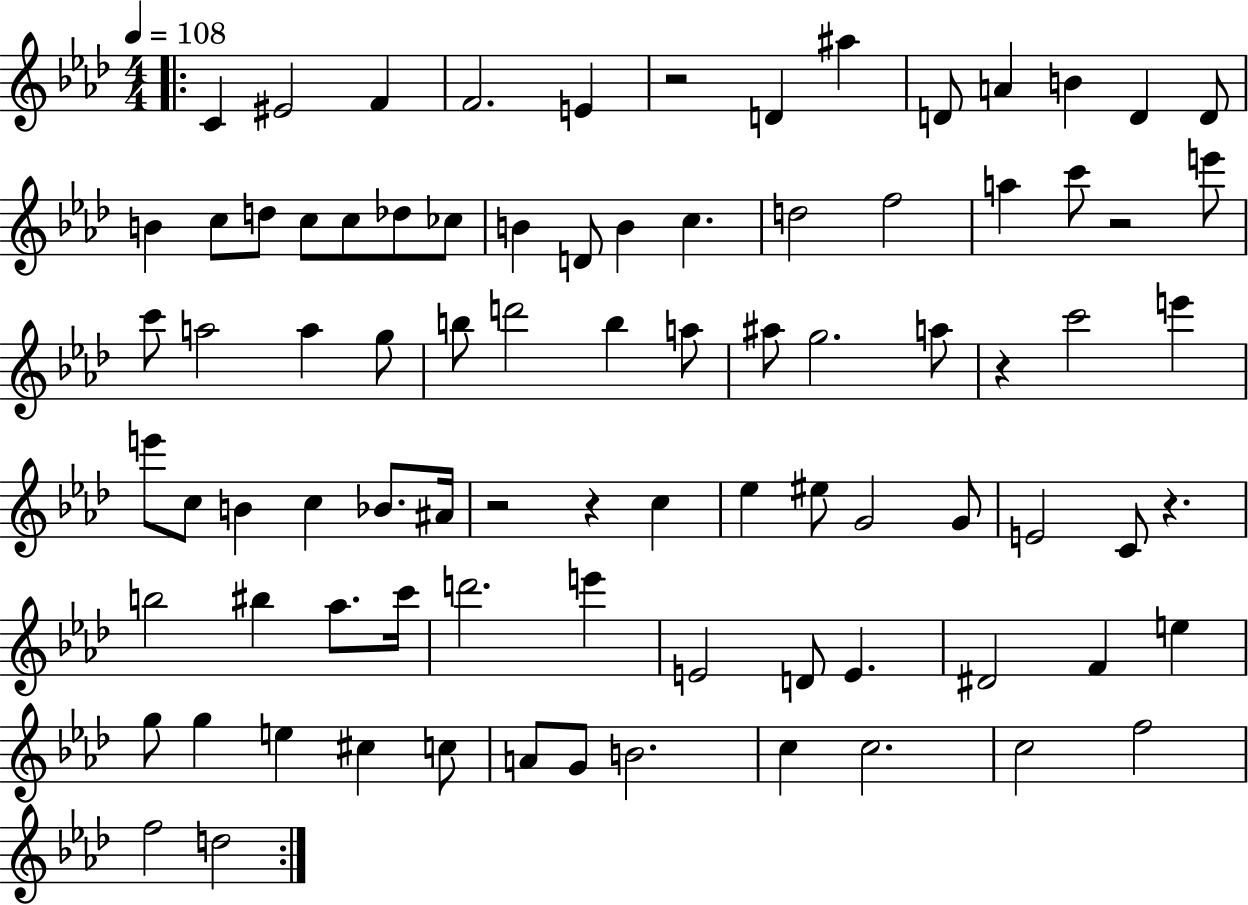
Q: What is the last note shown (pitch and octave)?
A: D5